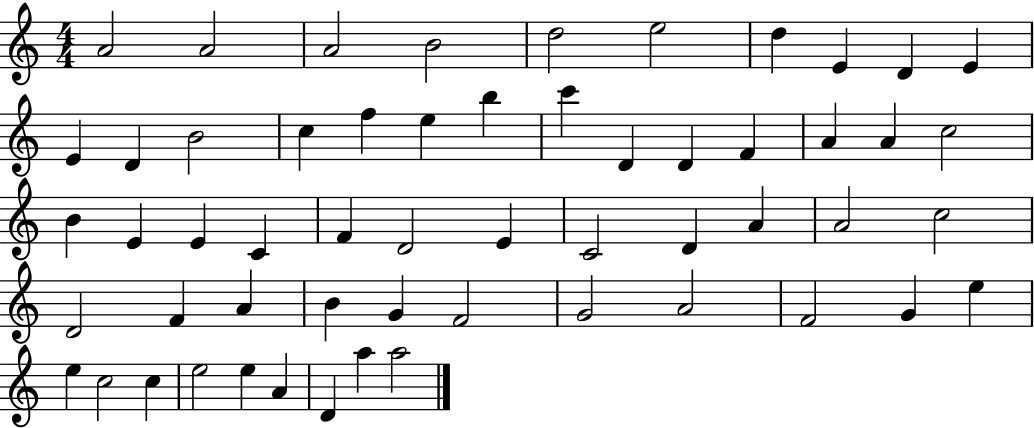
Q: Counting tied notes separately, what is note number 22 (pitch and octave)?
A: A4